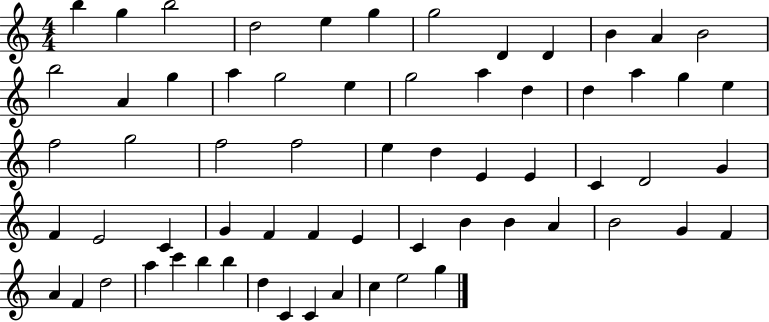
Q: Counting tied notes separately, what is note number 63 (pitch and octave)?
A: E5